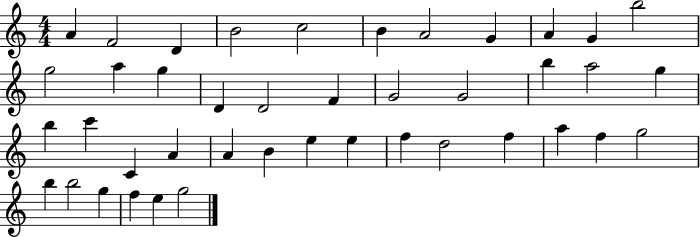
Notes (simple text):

A4/q F4/h D4/q B4/h C5/h B4/q A4/h G4/q A4/q G4/q B5/h G5/h A5/q G5/q D4/q D4/h F4/q G4/h G4/h B5/q A5/h G5/q B5/q C6/q C4/q A4/q A4/q B4/q E5/q E5/q F5/q D5/h F5/q A5/q F5/q G5/h B5/q B5/h G5/q F5/q E5/q G5/h